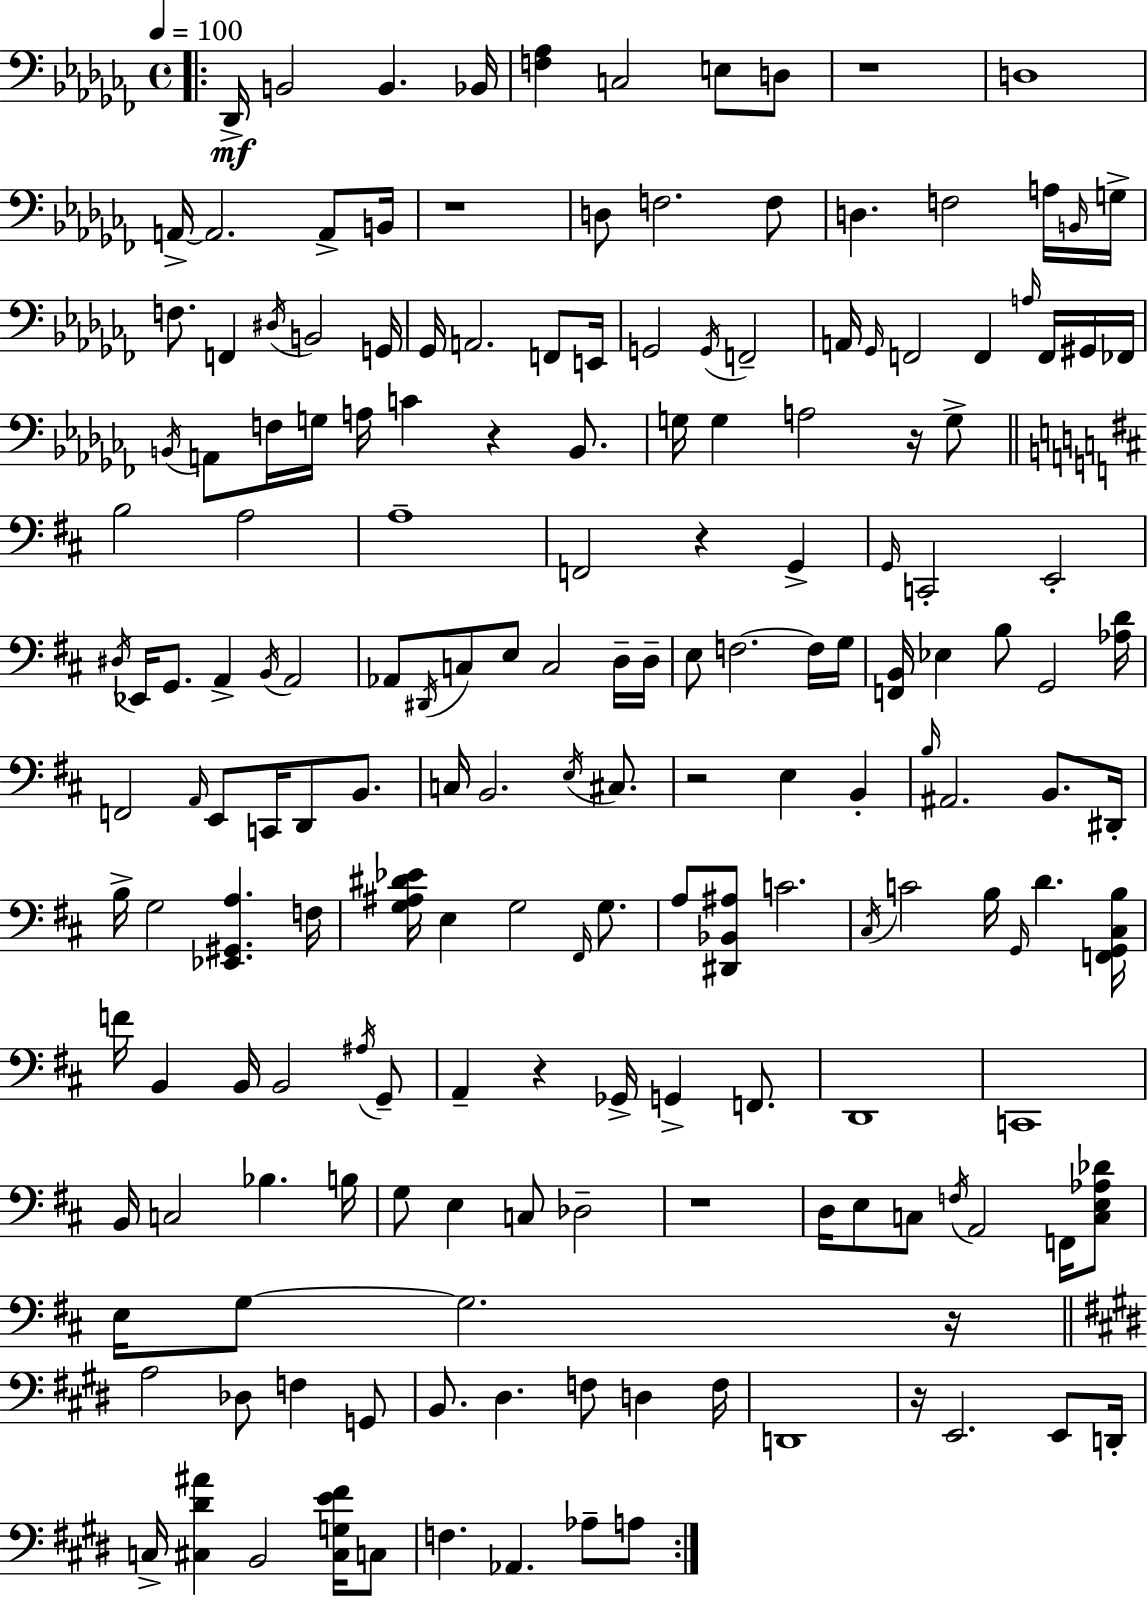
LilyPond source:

{
  \clef bass
  \time 4/4
  \defaultTimeSignature
  \key aes \minor
  \tempo 4 = 100
  \repeat volta 2 { \bar ".|:" des,16->\mf b,2 b,4. bes,16 | <f aes>4 c2 e8 d8 | r1 | d1 | \break a,16->~ a,2. a,8-> b,16 | r1 | d8 f2. f8 | d4. f2 a16 \grace { b,16 } g16-> | \break f8. f,4 \acciaccatura { dis16 } b,2 g,16 | ges,16 a,2. f,8 e,16 | g,2 \acciaccatura { g,16 } f,2-- | a,16 \grace { ges,16 } f,2 f,4 \grace { a16 } f,16 gis,16 fes,16 | \break \acciaccatura { b,16 } a,8 f16 g16 a16 c'4 r4 b,8. | g16 g4 a2 r16 g8-> | \bar "||" \break \key d \major b2 a2 | a1-- | f,2 r4 g,4-> | \grace { g,16 } c,2-. e,2-. | \break \acciaccatura { dis16 } ees,16 g,8. a,4-> \acciaccatura { b,16 } a,2 | aes,8 \acciaccatura { dis,16 } c8 e8 c2 d16-- d16-- | e8 f2.~ f16 g16 | <f, b,>16 ees4 b8 g,2 <aes d'>16 | \break f,2 \grace { a,16 } e,8 c,16 d,8 b,8. | c16 b,2. \acciaccatura { e16 } cis8. | r2 e4 b,4-. | \grace { b16 } ais,2. b,8. dis,16-. | \break b16-> g2 <ees, gis, a>4. f16 | <g ais dis' ees'>16 e4 g2 \grace { fis,16 } g8. | a8 <dis, bes, ais>8 c'2. | \acciaccatura { cis16 } c'2 b16 \grace { g,16 } d'4. <f, g, cis b>16 | \break f'16 b,4 b,16 b,2 \acciaccatura { ais16 } g,8-- | a,4-- r4 ges,16-> g,4-> f,8. | d,1 | c,1 | \break b,16 c2 bes4. b16 | g8 e4 c8 des2-- | r1 | d16 e8 c8 \acciaccatura { f16 } a,2 f,16 <c e aes des'>8 | \break e16 g8~ g2. r16 | \bar "||" \break \key e \major a2 des8 f4 g,8 | b,8. dis4. f8 d4 f16 | d,1 | r16 e,2. e,8 d,16-. | \break c16-> <cis dis' ais'>4 b,2 <cis g e' fis'>16 c8 | f4. aes,4. aes8-- a8 | }
}